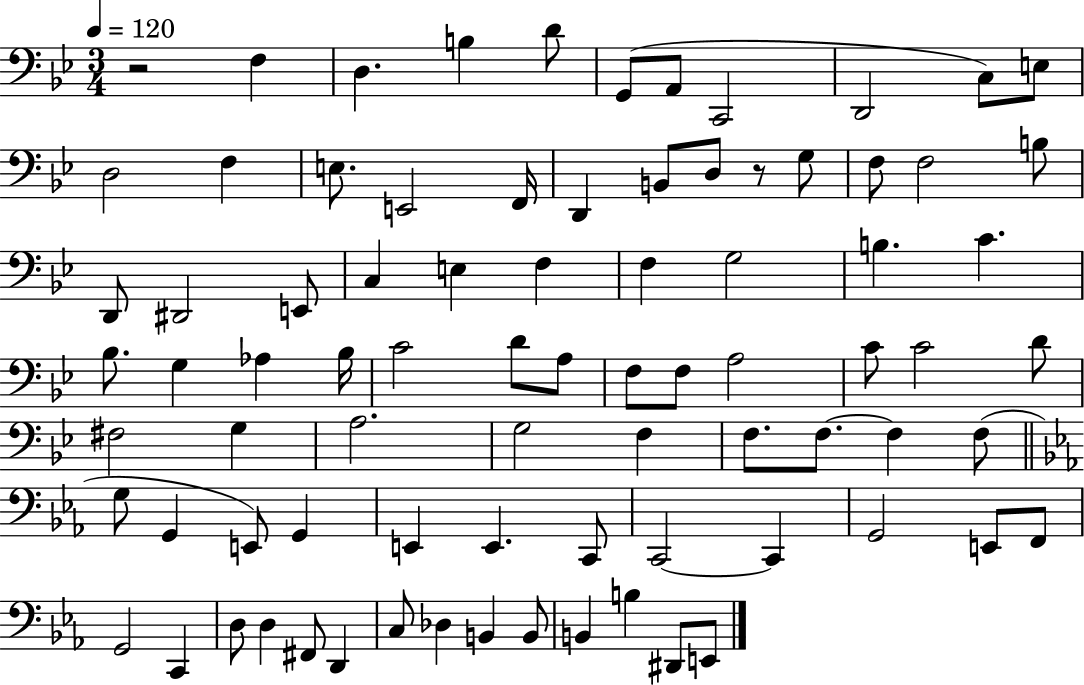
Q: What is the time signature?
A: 3/4